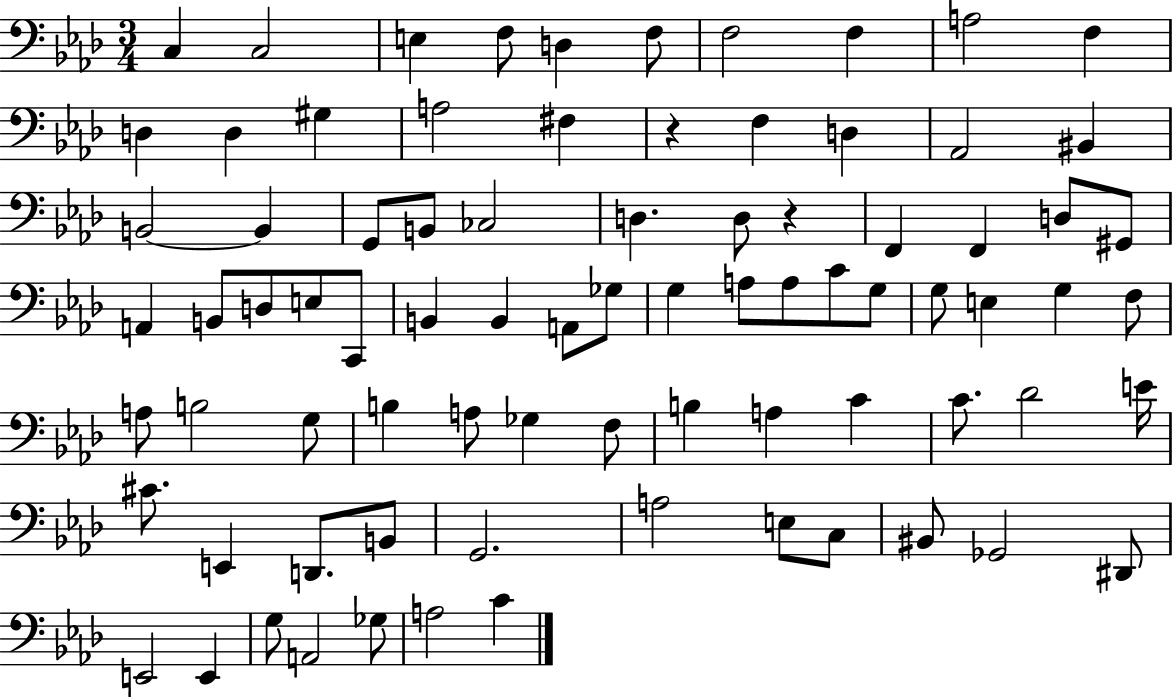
C3/q C3/h E3/q F3/e D3/q F3/e F3/h F3/q A3/h F3/q D3/q D3/q G#3/q A3/h F#3/q R/q F3/q D3/q Ab2/h B#2/q B2/h B2/q G2/e B2/e Cb3/h D3/q. D3/e R/q F2/q F2/q D3/e G#2/e A2/q B2/e D3/e E3/e C2/e B2/q B2/q A2/e Gb3/e G3/q A3/e A3/e C4/e G3/e G3/e E3/q G3/q F3/e A3/e B3/h G3/e B3/q A3/e Gb3/q F3/e B3/q A3/q C4/q C4/e. Db4/h E4/s C#4/e. E2/q D2/e. B2/e G2/h. A3/h E3/e C3/e B#2/e Gb2/h D#2/e E2/h E2/q G3/e A2/h Gb3/e A3/h C4/q